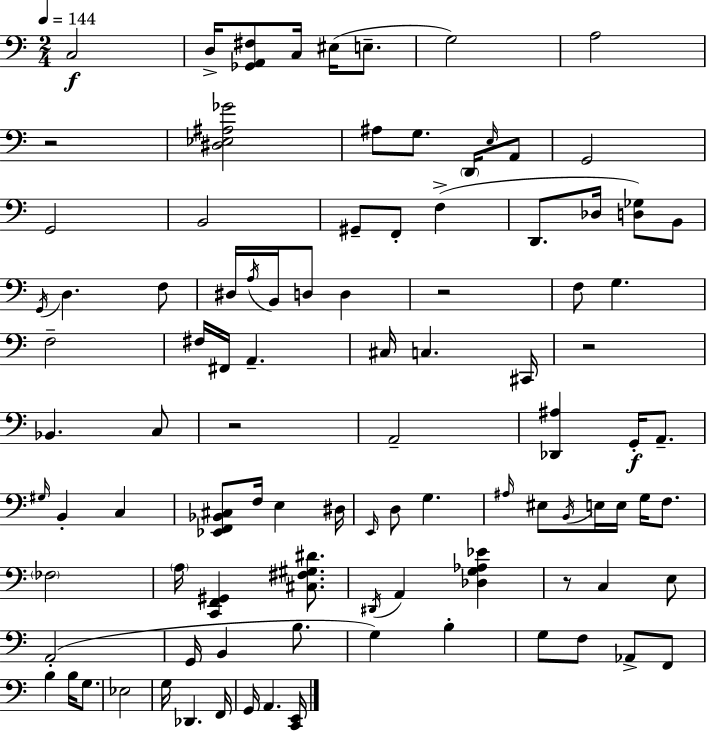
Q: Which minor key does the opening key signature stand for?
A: A minor